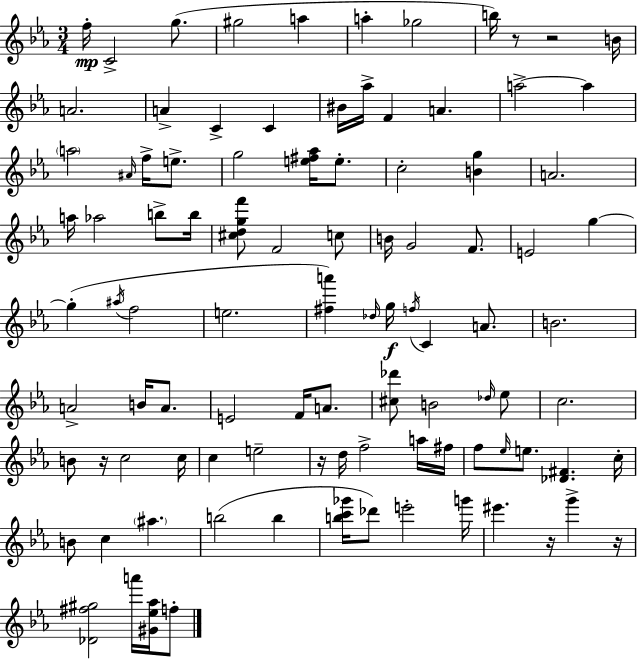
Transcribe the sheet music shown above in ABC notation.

X:1
T:
M:3/4
L:1/8
K:Eb
!mp!.f/2 !accent!C4 (g3/2 | ^g4 =a2 | .=a2 _g4 | =b/2) z z4 =B/2 |
=A6 | !accent!=A2 !accent!C2 C2 | ^B/2 !accent!a/2 F2 =A3 | !accent!=a4- =a2 |
=a4 {^A/2} !accent!f/2 !accent!=e3/2 | g4 [=e^fa]/2 .=e3/2 | .c4 [=Bg]2 | =A6 |
=a/2 _a4 !accent!=b =b/2 | [^cdgf'] F4 =c | =B/2 G4 F3/2 | =E4 g2- |
(.g2 {/^a/2} f4 | =e6 | [^f=a']2) {_d/2} !f!g/2 {/=f/2} C2 =A3/2 | =B6 |
!accent!=A4 =B/2 =A3/2 | =E4 F/2 =A3/2 | [^c_d'] =B4 {_d/2} e | c6 |
=B z/2 c4 c/2 | c2 !tenuto!=e4 | z/2 d/2 !accent!f4 =a/2 ^f/2 | f {e/2} =e3/2 [_D^F]3 .c/2 |
=B c2 ^a3 | (=b4 =b2 | [=bc'_g']/2 _d') .=e'4 =g'/2 | ^e'3 z/2 !accent!g'2 z/2 |
[_D^f^g]4 =a'/2 [^Ge_a]/2 .=f |]